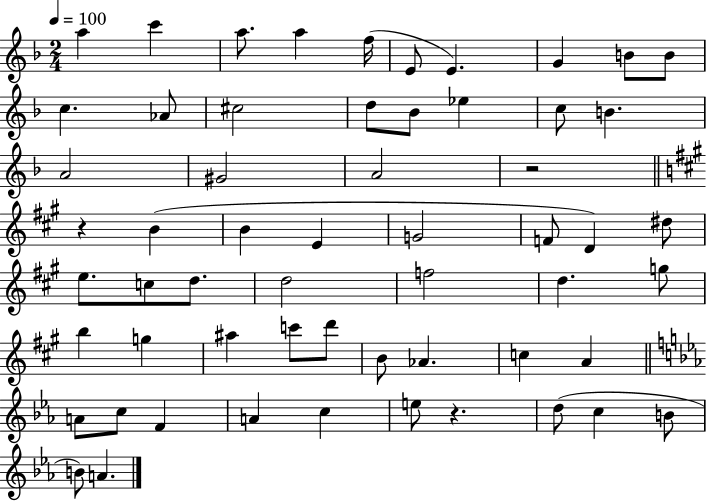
A5/q C6/q A5/e. A5/q F5/s E4/e E4/q. G4/q B4/e B4/e C5/q. Ab4/e C#5/h D5/e Bb4/e Eb5/q C5/e B4/q. A4/h G#4/h A4/h R/h R/q B4/q B4/q E4/q G4/h F4/e D4/q D#5/e E5/e. C5/e D5/e. D5/h F5/h D5/q. G5/e B5/q G5/q A#5/q C6/e D6/e B4/e Ab4/q. C5/q A4/q A4/e C5/e F4/q A4/q C5/q E5/e R/q. D5/e C5/q B4/e B4/e A4/q.